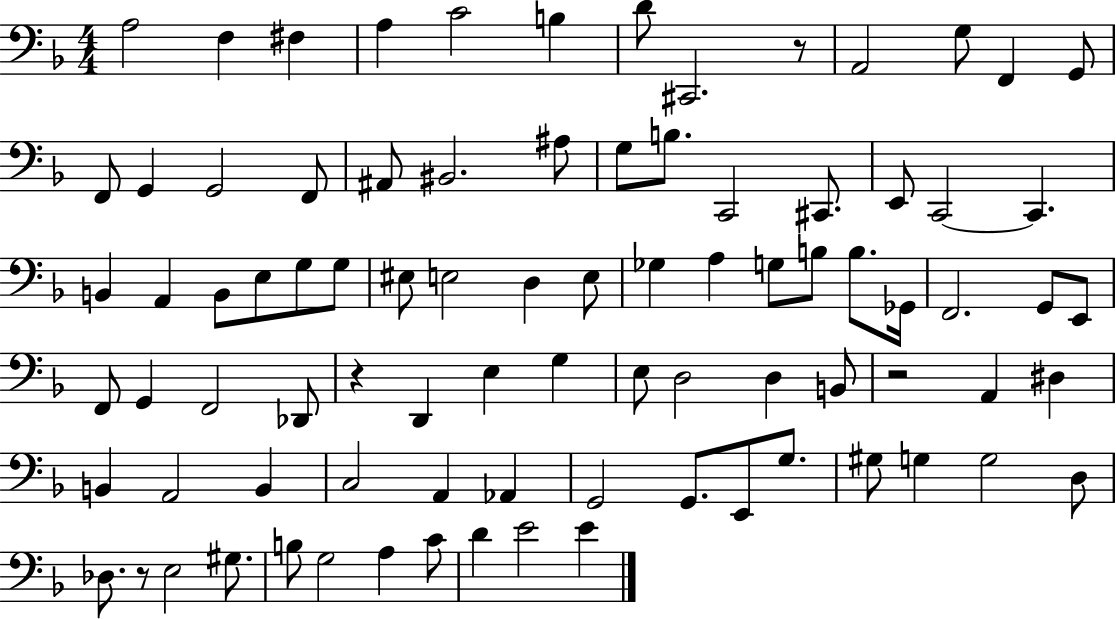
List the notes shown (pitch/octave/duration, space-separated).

A3/h F3/q F#3/q A3/q C4/h B3/q D4/e C#2/h. R/e A2/h G3/e F2/q G2/e F2/e G2/q G2/h F2/e A#2/e B#2/h. A#3/e G3/e B3/e. C2/h C#2/e. E2/e C2/h C2/q. B2/q A2/q B2/e E3/e G3/e G3/e E#3/e E3/h D3/q E3/e Gb3/q A3/q G3/e B3/e B3/e. Gb2/s F2/h. G2/e E2/e F2/e G2/q F2/h Db2/e R/q D2/q E3/q G3/q E3/e D3/h D3/q B2/e R/h A2/q D#3/q B2/q A2/h B2/q C3/h A2/q Ab2/q G2/h G2/e. E2/e G3/e. G#3/e G3/q G3/h D3/e Db3/e. R/e E3/h G#3/e. B3/e G3/h A3/q C4/e D4/q E4/h E4/q